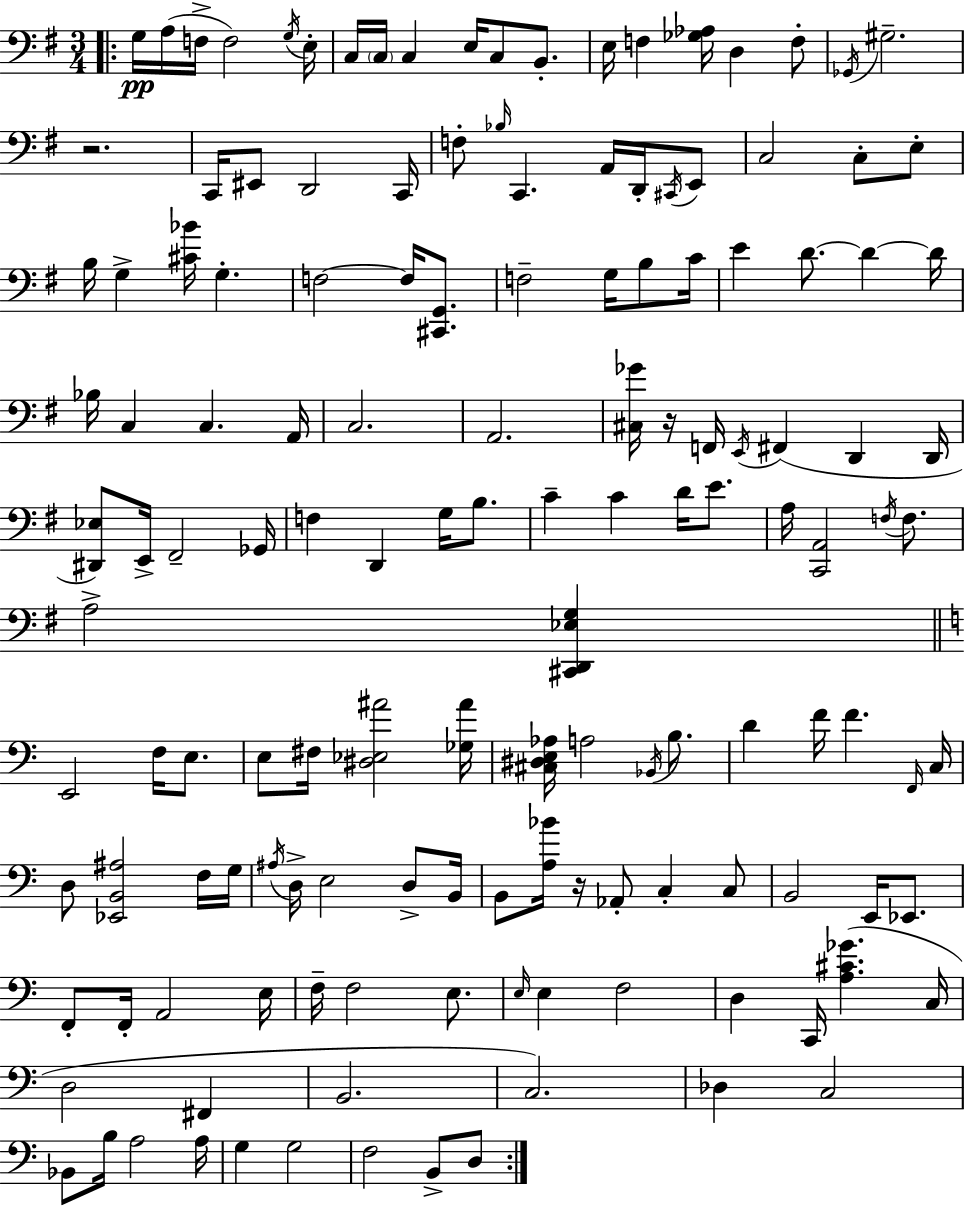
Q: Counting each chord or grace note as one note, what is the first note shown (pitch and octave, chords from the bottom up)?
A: G3